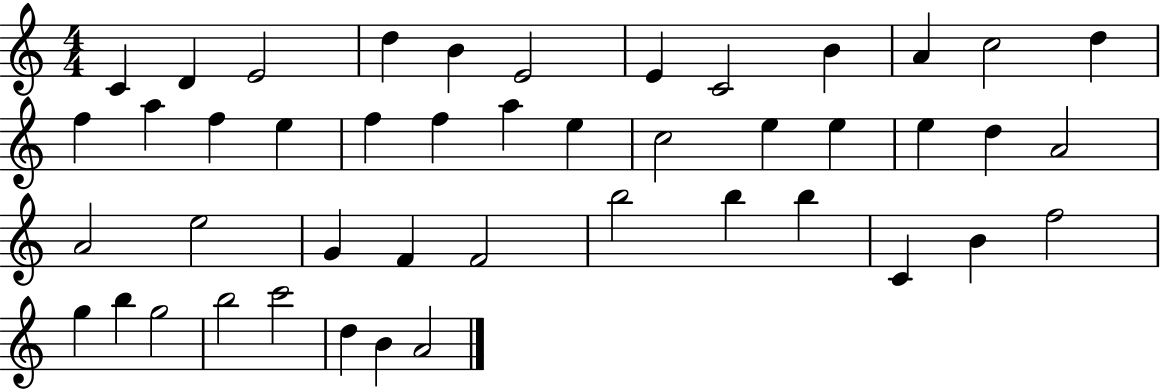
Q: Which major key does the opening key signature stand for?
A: C major